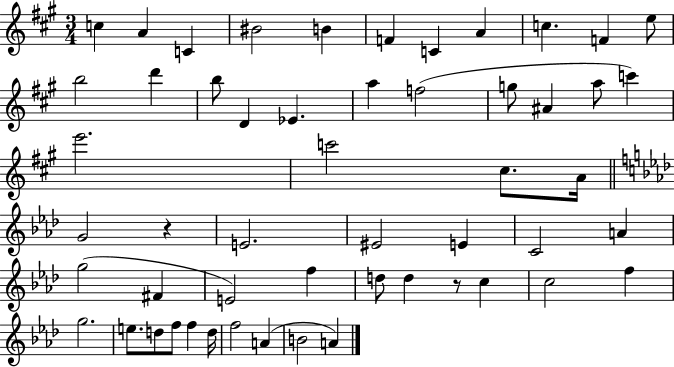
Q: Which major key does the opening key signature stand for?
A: A major